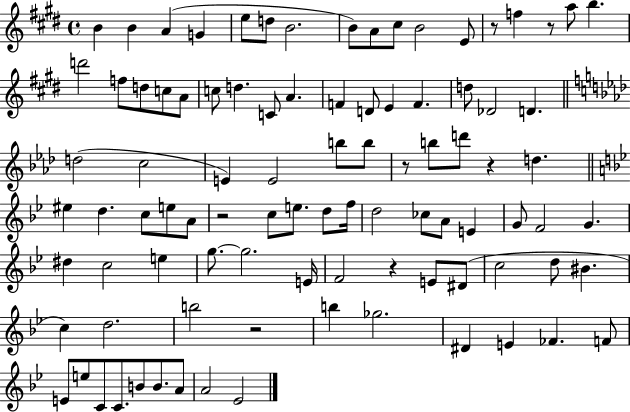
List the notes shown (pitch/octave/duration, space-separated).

B4/q B4/q A4/q G4/q E5/e D5/e B4/h. B4/e A4/e C#5/e B4/h E4/e R/e F5/q R/e A5/e B5/q. D6/h F5/e D5/e C5/e A4/e C5/e D5/q. C4/e A4/q. F4/q D4/e E4/q F4/q. D5/e Db4/h D4/q. D5/h C5/h E4/q E4/h B5/e B5/e R/e B5/e D6/e R/q D5/q. E#5/q D5/q. C5/e E5/e A4/e R/h C5/e E5/e. D5/e F5/s D5/h Cb5/e A4/e E4/q G4/e F4/h G4/q. D#5/q C5/h E5/q G5/e. G5/h. E4/s F4/h R/q E4/e D#4/e C5/h D5/e B#4/q. C5/q D5/h. B5/h R/h B5/q Gb5/h. D#4/q E4/q Fb4/q. F4/e E4/e E5/e C4/e C4/e. B4/e B4/e. A4/e A4/h Eb4/h